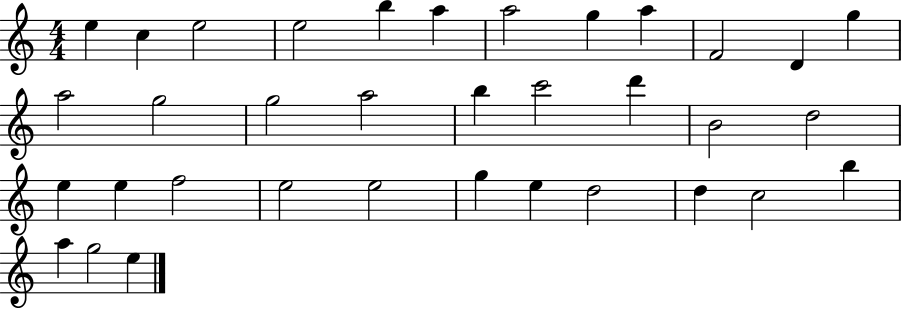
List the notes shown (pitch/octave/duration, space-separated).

E5/q C5/q E5/h E5/h B5/q A5/q A5/h G5/q A5/q F4/h D4/q G5/q A5/h G5/h G5/h A5/h B5/q C6/h D6/q B4/h D5/h E5/q E5/q F5/h E5/h E5/h G5/q E5/q D5/h D5/q C5/h B5/q A5/q G5/h E5/q